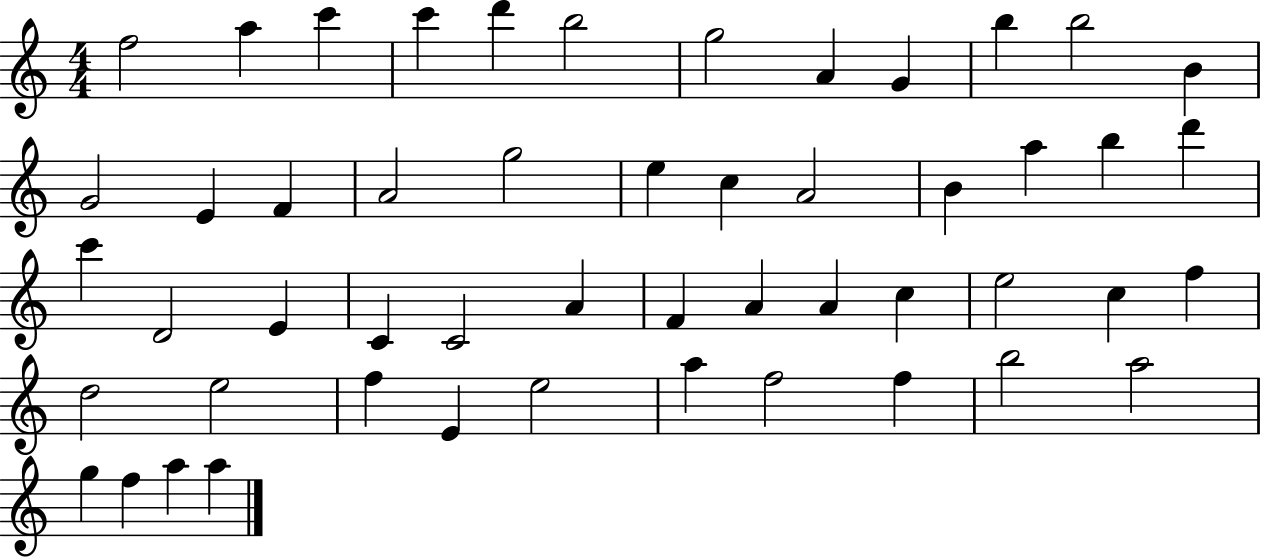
X:1
T:
M:4/4
L:1/8
K:C
f4 a2 c'2 | c'2 d'2 b4 | g4 A2 G2 | b2 b4 B2 |
G4 E2 F2 | A4 g4 | e2 c2 A4 | B2 a2 b2 d'2 |
c'2 D4 E2 | C2 C4 A2 | F2 A2 A2 c2 | e4 c2 f2 |
d4 e4 | f2 E2 e4 | a2 f4 f2 | b4 a4 |
g2 f2 a2 a2 |]